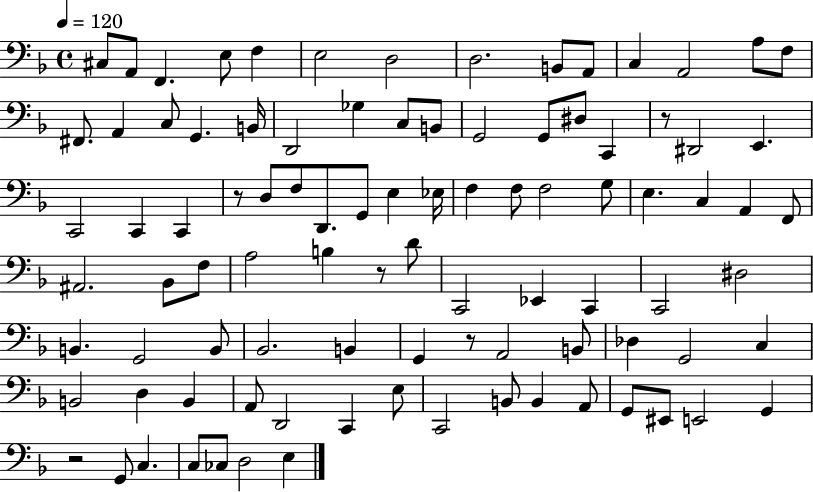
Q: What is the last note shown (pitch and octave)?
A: E3